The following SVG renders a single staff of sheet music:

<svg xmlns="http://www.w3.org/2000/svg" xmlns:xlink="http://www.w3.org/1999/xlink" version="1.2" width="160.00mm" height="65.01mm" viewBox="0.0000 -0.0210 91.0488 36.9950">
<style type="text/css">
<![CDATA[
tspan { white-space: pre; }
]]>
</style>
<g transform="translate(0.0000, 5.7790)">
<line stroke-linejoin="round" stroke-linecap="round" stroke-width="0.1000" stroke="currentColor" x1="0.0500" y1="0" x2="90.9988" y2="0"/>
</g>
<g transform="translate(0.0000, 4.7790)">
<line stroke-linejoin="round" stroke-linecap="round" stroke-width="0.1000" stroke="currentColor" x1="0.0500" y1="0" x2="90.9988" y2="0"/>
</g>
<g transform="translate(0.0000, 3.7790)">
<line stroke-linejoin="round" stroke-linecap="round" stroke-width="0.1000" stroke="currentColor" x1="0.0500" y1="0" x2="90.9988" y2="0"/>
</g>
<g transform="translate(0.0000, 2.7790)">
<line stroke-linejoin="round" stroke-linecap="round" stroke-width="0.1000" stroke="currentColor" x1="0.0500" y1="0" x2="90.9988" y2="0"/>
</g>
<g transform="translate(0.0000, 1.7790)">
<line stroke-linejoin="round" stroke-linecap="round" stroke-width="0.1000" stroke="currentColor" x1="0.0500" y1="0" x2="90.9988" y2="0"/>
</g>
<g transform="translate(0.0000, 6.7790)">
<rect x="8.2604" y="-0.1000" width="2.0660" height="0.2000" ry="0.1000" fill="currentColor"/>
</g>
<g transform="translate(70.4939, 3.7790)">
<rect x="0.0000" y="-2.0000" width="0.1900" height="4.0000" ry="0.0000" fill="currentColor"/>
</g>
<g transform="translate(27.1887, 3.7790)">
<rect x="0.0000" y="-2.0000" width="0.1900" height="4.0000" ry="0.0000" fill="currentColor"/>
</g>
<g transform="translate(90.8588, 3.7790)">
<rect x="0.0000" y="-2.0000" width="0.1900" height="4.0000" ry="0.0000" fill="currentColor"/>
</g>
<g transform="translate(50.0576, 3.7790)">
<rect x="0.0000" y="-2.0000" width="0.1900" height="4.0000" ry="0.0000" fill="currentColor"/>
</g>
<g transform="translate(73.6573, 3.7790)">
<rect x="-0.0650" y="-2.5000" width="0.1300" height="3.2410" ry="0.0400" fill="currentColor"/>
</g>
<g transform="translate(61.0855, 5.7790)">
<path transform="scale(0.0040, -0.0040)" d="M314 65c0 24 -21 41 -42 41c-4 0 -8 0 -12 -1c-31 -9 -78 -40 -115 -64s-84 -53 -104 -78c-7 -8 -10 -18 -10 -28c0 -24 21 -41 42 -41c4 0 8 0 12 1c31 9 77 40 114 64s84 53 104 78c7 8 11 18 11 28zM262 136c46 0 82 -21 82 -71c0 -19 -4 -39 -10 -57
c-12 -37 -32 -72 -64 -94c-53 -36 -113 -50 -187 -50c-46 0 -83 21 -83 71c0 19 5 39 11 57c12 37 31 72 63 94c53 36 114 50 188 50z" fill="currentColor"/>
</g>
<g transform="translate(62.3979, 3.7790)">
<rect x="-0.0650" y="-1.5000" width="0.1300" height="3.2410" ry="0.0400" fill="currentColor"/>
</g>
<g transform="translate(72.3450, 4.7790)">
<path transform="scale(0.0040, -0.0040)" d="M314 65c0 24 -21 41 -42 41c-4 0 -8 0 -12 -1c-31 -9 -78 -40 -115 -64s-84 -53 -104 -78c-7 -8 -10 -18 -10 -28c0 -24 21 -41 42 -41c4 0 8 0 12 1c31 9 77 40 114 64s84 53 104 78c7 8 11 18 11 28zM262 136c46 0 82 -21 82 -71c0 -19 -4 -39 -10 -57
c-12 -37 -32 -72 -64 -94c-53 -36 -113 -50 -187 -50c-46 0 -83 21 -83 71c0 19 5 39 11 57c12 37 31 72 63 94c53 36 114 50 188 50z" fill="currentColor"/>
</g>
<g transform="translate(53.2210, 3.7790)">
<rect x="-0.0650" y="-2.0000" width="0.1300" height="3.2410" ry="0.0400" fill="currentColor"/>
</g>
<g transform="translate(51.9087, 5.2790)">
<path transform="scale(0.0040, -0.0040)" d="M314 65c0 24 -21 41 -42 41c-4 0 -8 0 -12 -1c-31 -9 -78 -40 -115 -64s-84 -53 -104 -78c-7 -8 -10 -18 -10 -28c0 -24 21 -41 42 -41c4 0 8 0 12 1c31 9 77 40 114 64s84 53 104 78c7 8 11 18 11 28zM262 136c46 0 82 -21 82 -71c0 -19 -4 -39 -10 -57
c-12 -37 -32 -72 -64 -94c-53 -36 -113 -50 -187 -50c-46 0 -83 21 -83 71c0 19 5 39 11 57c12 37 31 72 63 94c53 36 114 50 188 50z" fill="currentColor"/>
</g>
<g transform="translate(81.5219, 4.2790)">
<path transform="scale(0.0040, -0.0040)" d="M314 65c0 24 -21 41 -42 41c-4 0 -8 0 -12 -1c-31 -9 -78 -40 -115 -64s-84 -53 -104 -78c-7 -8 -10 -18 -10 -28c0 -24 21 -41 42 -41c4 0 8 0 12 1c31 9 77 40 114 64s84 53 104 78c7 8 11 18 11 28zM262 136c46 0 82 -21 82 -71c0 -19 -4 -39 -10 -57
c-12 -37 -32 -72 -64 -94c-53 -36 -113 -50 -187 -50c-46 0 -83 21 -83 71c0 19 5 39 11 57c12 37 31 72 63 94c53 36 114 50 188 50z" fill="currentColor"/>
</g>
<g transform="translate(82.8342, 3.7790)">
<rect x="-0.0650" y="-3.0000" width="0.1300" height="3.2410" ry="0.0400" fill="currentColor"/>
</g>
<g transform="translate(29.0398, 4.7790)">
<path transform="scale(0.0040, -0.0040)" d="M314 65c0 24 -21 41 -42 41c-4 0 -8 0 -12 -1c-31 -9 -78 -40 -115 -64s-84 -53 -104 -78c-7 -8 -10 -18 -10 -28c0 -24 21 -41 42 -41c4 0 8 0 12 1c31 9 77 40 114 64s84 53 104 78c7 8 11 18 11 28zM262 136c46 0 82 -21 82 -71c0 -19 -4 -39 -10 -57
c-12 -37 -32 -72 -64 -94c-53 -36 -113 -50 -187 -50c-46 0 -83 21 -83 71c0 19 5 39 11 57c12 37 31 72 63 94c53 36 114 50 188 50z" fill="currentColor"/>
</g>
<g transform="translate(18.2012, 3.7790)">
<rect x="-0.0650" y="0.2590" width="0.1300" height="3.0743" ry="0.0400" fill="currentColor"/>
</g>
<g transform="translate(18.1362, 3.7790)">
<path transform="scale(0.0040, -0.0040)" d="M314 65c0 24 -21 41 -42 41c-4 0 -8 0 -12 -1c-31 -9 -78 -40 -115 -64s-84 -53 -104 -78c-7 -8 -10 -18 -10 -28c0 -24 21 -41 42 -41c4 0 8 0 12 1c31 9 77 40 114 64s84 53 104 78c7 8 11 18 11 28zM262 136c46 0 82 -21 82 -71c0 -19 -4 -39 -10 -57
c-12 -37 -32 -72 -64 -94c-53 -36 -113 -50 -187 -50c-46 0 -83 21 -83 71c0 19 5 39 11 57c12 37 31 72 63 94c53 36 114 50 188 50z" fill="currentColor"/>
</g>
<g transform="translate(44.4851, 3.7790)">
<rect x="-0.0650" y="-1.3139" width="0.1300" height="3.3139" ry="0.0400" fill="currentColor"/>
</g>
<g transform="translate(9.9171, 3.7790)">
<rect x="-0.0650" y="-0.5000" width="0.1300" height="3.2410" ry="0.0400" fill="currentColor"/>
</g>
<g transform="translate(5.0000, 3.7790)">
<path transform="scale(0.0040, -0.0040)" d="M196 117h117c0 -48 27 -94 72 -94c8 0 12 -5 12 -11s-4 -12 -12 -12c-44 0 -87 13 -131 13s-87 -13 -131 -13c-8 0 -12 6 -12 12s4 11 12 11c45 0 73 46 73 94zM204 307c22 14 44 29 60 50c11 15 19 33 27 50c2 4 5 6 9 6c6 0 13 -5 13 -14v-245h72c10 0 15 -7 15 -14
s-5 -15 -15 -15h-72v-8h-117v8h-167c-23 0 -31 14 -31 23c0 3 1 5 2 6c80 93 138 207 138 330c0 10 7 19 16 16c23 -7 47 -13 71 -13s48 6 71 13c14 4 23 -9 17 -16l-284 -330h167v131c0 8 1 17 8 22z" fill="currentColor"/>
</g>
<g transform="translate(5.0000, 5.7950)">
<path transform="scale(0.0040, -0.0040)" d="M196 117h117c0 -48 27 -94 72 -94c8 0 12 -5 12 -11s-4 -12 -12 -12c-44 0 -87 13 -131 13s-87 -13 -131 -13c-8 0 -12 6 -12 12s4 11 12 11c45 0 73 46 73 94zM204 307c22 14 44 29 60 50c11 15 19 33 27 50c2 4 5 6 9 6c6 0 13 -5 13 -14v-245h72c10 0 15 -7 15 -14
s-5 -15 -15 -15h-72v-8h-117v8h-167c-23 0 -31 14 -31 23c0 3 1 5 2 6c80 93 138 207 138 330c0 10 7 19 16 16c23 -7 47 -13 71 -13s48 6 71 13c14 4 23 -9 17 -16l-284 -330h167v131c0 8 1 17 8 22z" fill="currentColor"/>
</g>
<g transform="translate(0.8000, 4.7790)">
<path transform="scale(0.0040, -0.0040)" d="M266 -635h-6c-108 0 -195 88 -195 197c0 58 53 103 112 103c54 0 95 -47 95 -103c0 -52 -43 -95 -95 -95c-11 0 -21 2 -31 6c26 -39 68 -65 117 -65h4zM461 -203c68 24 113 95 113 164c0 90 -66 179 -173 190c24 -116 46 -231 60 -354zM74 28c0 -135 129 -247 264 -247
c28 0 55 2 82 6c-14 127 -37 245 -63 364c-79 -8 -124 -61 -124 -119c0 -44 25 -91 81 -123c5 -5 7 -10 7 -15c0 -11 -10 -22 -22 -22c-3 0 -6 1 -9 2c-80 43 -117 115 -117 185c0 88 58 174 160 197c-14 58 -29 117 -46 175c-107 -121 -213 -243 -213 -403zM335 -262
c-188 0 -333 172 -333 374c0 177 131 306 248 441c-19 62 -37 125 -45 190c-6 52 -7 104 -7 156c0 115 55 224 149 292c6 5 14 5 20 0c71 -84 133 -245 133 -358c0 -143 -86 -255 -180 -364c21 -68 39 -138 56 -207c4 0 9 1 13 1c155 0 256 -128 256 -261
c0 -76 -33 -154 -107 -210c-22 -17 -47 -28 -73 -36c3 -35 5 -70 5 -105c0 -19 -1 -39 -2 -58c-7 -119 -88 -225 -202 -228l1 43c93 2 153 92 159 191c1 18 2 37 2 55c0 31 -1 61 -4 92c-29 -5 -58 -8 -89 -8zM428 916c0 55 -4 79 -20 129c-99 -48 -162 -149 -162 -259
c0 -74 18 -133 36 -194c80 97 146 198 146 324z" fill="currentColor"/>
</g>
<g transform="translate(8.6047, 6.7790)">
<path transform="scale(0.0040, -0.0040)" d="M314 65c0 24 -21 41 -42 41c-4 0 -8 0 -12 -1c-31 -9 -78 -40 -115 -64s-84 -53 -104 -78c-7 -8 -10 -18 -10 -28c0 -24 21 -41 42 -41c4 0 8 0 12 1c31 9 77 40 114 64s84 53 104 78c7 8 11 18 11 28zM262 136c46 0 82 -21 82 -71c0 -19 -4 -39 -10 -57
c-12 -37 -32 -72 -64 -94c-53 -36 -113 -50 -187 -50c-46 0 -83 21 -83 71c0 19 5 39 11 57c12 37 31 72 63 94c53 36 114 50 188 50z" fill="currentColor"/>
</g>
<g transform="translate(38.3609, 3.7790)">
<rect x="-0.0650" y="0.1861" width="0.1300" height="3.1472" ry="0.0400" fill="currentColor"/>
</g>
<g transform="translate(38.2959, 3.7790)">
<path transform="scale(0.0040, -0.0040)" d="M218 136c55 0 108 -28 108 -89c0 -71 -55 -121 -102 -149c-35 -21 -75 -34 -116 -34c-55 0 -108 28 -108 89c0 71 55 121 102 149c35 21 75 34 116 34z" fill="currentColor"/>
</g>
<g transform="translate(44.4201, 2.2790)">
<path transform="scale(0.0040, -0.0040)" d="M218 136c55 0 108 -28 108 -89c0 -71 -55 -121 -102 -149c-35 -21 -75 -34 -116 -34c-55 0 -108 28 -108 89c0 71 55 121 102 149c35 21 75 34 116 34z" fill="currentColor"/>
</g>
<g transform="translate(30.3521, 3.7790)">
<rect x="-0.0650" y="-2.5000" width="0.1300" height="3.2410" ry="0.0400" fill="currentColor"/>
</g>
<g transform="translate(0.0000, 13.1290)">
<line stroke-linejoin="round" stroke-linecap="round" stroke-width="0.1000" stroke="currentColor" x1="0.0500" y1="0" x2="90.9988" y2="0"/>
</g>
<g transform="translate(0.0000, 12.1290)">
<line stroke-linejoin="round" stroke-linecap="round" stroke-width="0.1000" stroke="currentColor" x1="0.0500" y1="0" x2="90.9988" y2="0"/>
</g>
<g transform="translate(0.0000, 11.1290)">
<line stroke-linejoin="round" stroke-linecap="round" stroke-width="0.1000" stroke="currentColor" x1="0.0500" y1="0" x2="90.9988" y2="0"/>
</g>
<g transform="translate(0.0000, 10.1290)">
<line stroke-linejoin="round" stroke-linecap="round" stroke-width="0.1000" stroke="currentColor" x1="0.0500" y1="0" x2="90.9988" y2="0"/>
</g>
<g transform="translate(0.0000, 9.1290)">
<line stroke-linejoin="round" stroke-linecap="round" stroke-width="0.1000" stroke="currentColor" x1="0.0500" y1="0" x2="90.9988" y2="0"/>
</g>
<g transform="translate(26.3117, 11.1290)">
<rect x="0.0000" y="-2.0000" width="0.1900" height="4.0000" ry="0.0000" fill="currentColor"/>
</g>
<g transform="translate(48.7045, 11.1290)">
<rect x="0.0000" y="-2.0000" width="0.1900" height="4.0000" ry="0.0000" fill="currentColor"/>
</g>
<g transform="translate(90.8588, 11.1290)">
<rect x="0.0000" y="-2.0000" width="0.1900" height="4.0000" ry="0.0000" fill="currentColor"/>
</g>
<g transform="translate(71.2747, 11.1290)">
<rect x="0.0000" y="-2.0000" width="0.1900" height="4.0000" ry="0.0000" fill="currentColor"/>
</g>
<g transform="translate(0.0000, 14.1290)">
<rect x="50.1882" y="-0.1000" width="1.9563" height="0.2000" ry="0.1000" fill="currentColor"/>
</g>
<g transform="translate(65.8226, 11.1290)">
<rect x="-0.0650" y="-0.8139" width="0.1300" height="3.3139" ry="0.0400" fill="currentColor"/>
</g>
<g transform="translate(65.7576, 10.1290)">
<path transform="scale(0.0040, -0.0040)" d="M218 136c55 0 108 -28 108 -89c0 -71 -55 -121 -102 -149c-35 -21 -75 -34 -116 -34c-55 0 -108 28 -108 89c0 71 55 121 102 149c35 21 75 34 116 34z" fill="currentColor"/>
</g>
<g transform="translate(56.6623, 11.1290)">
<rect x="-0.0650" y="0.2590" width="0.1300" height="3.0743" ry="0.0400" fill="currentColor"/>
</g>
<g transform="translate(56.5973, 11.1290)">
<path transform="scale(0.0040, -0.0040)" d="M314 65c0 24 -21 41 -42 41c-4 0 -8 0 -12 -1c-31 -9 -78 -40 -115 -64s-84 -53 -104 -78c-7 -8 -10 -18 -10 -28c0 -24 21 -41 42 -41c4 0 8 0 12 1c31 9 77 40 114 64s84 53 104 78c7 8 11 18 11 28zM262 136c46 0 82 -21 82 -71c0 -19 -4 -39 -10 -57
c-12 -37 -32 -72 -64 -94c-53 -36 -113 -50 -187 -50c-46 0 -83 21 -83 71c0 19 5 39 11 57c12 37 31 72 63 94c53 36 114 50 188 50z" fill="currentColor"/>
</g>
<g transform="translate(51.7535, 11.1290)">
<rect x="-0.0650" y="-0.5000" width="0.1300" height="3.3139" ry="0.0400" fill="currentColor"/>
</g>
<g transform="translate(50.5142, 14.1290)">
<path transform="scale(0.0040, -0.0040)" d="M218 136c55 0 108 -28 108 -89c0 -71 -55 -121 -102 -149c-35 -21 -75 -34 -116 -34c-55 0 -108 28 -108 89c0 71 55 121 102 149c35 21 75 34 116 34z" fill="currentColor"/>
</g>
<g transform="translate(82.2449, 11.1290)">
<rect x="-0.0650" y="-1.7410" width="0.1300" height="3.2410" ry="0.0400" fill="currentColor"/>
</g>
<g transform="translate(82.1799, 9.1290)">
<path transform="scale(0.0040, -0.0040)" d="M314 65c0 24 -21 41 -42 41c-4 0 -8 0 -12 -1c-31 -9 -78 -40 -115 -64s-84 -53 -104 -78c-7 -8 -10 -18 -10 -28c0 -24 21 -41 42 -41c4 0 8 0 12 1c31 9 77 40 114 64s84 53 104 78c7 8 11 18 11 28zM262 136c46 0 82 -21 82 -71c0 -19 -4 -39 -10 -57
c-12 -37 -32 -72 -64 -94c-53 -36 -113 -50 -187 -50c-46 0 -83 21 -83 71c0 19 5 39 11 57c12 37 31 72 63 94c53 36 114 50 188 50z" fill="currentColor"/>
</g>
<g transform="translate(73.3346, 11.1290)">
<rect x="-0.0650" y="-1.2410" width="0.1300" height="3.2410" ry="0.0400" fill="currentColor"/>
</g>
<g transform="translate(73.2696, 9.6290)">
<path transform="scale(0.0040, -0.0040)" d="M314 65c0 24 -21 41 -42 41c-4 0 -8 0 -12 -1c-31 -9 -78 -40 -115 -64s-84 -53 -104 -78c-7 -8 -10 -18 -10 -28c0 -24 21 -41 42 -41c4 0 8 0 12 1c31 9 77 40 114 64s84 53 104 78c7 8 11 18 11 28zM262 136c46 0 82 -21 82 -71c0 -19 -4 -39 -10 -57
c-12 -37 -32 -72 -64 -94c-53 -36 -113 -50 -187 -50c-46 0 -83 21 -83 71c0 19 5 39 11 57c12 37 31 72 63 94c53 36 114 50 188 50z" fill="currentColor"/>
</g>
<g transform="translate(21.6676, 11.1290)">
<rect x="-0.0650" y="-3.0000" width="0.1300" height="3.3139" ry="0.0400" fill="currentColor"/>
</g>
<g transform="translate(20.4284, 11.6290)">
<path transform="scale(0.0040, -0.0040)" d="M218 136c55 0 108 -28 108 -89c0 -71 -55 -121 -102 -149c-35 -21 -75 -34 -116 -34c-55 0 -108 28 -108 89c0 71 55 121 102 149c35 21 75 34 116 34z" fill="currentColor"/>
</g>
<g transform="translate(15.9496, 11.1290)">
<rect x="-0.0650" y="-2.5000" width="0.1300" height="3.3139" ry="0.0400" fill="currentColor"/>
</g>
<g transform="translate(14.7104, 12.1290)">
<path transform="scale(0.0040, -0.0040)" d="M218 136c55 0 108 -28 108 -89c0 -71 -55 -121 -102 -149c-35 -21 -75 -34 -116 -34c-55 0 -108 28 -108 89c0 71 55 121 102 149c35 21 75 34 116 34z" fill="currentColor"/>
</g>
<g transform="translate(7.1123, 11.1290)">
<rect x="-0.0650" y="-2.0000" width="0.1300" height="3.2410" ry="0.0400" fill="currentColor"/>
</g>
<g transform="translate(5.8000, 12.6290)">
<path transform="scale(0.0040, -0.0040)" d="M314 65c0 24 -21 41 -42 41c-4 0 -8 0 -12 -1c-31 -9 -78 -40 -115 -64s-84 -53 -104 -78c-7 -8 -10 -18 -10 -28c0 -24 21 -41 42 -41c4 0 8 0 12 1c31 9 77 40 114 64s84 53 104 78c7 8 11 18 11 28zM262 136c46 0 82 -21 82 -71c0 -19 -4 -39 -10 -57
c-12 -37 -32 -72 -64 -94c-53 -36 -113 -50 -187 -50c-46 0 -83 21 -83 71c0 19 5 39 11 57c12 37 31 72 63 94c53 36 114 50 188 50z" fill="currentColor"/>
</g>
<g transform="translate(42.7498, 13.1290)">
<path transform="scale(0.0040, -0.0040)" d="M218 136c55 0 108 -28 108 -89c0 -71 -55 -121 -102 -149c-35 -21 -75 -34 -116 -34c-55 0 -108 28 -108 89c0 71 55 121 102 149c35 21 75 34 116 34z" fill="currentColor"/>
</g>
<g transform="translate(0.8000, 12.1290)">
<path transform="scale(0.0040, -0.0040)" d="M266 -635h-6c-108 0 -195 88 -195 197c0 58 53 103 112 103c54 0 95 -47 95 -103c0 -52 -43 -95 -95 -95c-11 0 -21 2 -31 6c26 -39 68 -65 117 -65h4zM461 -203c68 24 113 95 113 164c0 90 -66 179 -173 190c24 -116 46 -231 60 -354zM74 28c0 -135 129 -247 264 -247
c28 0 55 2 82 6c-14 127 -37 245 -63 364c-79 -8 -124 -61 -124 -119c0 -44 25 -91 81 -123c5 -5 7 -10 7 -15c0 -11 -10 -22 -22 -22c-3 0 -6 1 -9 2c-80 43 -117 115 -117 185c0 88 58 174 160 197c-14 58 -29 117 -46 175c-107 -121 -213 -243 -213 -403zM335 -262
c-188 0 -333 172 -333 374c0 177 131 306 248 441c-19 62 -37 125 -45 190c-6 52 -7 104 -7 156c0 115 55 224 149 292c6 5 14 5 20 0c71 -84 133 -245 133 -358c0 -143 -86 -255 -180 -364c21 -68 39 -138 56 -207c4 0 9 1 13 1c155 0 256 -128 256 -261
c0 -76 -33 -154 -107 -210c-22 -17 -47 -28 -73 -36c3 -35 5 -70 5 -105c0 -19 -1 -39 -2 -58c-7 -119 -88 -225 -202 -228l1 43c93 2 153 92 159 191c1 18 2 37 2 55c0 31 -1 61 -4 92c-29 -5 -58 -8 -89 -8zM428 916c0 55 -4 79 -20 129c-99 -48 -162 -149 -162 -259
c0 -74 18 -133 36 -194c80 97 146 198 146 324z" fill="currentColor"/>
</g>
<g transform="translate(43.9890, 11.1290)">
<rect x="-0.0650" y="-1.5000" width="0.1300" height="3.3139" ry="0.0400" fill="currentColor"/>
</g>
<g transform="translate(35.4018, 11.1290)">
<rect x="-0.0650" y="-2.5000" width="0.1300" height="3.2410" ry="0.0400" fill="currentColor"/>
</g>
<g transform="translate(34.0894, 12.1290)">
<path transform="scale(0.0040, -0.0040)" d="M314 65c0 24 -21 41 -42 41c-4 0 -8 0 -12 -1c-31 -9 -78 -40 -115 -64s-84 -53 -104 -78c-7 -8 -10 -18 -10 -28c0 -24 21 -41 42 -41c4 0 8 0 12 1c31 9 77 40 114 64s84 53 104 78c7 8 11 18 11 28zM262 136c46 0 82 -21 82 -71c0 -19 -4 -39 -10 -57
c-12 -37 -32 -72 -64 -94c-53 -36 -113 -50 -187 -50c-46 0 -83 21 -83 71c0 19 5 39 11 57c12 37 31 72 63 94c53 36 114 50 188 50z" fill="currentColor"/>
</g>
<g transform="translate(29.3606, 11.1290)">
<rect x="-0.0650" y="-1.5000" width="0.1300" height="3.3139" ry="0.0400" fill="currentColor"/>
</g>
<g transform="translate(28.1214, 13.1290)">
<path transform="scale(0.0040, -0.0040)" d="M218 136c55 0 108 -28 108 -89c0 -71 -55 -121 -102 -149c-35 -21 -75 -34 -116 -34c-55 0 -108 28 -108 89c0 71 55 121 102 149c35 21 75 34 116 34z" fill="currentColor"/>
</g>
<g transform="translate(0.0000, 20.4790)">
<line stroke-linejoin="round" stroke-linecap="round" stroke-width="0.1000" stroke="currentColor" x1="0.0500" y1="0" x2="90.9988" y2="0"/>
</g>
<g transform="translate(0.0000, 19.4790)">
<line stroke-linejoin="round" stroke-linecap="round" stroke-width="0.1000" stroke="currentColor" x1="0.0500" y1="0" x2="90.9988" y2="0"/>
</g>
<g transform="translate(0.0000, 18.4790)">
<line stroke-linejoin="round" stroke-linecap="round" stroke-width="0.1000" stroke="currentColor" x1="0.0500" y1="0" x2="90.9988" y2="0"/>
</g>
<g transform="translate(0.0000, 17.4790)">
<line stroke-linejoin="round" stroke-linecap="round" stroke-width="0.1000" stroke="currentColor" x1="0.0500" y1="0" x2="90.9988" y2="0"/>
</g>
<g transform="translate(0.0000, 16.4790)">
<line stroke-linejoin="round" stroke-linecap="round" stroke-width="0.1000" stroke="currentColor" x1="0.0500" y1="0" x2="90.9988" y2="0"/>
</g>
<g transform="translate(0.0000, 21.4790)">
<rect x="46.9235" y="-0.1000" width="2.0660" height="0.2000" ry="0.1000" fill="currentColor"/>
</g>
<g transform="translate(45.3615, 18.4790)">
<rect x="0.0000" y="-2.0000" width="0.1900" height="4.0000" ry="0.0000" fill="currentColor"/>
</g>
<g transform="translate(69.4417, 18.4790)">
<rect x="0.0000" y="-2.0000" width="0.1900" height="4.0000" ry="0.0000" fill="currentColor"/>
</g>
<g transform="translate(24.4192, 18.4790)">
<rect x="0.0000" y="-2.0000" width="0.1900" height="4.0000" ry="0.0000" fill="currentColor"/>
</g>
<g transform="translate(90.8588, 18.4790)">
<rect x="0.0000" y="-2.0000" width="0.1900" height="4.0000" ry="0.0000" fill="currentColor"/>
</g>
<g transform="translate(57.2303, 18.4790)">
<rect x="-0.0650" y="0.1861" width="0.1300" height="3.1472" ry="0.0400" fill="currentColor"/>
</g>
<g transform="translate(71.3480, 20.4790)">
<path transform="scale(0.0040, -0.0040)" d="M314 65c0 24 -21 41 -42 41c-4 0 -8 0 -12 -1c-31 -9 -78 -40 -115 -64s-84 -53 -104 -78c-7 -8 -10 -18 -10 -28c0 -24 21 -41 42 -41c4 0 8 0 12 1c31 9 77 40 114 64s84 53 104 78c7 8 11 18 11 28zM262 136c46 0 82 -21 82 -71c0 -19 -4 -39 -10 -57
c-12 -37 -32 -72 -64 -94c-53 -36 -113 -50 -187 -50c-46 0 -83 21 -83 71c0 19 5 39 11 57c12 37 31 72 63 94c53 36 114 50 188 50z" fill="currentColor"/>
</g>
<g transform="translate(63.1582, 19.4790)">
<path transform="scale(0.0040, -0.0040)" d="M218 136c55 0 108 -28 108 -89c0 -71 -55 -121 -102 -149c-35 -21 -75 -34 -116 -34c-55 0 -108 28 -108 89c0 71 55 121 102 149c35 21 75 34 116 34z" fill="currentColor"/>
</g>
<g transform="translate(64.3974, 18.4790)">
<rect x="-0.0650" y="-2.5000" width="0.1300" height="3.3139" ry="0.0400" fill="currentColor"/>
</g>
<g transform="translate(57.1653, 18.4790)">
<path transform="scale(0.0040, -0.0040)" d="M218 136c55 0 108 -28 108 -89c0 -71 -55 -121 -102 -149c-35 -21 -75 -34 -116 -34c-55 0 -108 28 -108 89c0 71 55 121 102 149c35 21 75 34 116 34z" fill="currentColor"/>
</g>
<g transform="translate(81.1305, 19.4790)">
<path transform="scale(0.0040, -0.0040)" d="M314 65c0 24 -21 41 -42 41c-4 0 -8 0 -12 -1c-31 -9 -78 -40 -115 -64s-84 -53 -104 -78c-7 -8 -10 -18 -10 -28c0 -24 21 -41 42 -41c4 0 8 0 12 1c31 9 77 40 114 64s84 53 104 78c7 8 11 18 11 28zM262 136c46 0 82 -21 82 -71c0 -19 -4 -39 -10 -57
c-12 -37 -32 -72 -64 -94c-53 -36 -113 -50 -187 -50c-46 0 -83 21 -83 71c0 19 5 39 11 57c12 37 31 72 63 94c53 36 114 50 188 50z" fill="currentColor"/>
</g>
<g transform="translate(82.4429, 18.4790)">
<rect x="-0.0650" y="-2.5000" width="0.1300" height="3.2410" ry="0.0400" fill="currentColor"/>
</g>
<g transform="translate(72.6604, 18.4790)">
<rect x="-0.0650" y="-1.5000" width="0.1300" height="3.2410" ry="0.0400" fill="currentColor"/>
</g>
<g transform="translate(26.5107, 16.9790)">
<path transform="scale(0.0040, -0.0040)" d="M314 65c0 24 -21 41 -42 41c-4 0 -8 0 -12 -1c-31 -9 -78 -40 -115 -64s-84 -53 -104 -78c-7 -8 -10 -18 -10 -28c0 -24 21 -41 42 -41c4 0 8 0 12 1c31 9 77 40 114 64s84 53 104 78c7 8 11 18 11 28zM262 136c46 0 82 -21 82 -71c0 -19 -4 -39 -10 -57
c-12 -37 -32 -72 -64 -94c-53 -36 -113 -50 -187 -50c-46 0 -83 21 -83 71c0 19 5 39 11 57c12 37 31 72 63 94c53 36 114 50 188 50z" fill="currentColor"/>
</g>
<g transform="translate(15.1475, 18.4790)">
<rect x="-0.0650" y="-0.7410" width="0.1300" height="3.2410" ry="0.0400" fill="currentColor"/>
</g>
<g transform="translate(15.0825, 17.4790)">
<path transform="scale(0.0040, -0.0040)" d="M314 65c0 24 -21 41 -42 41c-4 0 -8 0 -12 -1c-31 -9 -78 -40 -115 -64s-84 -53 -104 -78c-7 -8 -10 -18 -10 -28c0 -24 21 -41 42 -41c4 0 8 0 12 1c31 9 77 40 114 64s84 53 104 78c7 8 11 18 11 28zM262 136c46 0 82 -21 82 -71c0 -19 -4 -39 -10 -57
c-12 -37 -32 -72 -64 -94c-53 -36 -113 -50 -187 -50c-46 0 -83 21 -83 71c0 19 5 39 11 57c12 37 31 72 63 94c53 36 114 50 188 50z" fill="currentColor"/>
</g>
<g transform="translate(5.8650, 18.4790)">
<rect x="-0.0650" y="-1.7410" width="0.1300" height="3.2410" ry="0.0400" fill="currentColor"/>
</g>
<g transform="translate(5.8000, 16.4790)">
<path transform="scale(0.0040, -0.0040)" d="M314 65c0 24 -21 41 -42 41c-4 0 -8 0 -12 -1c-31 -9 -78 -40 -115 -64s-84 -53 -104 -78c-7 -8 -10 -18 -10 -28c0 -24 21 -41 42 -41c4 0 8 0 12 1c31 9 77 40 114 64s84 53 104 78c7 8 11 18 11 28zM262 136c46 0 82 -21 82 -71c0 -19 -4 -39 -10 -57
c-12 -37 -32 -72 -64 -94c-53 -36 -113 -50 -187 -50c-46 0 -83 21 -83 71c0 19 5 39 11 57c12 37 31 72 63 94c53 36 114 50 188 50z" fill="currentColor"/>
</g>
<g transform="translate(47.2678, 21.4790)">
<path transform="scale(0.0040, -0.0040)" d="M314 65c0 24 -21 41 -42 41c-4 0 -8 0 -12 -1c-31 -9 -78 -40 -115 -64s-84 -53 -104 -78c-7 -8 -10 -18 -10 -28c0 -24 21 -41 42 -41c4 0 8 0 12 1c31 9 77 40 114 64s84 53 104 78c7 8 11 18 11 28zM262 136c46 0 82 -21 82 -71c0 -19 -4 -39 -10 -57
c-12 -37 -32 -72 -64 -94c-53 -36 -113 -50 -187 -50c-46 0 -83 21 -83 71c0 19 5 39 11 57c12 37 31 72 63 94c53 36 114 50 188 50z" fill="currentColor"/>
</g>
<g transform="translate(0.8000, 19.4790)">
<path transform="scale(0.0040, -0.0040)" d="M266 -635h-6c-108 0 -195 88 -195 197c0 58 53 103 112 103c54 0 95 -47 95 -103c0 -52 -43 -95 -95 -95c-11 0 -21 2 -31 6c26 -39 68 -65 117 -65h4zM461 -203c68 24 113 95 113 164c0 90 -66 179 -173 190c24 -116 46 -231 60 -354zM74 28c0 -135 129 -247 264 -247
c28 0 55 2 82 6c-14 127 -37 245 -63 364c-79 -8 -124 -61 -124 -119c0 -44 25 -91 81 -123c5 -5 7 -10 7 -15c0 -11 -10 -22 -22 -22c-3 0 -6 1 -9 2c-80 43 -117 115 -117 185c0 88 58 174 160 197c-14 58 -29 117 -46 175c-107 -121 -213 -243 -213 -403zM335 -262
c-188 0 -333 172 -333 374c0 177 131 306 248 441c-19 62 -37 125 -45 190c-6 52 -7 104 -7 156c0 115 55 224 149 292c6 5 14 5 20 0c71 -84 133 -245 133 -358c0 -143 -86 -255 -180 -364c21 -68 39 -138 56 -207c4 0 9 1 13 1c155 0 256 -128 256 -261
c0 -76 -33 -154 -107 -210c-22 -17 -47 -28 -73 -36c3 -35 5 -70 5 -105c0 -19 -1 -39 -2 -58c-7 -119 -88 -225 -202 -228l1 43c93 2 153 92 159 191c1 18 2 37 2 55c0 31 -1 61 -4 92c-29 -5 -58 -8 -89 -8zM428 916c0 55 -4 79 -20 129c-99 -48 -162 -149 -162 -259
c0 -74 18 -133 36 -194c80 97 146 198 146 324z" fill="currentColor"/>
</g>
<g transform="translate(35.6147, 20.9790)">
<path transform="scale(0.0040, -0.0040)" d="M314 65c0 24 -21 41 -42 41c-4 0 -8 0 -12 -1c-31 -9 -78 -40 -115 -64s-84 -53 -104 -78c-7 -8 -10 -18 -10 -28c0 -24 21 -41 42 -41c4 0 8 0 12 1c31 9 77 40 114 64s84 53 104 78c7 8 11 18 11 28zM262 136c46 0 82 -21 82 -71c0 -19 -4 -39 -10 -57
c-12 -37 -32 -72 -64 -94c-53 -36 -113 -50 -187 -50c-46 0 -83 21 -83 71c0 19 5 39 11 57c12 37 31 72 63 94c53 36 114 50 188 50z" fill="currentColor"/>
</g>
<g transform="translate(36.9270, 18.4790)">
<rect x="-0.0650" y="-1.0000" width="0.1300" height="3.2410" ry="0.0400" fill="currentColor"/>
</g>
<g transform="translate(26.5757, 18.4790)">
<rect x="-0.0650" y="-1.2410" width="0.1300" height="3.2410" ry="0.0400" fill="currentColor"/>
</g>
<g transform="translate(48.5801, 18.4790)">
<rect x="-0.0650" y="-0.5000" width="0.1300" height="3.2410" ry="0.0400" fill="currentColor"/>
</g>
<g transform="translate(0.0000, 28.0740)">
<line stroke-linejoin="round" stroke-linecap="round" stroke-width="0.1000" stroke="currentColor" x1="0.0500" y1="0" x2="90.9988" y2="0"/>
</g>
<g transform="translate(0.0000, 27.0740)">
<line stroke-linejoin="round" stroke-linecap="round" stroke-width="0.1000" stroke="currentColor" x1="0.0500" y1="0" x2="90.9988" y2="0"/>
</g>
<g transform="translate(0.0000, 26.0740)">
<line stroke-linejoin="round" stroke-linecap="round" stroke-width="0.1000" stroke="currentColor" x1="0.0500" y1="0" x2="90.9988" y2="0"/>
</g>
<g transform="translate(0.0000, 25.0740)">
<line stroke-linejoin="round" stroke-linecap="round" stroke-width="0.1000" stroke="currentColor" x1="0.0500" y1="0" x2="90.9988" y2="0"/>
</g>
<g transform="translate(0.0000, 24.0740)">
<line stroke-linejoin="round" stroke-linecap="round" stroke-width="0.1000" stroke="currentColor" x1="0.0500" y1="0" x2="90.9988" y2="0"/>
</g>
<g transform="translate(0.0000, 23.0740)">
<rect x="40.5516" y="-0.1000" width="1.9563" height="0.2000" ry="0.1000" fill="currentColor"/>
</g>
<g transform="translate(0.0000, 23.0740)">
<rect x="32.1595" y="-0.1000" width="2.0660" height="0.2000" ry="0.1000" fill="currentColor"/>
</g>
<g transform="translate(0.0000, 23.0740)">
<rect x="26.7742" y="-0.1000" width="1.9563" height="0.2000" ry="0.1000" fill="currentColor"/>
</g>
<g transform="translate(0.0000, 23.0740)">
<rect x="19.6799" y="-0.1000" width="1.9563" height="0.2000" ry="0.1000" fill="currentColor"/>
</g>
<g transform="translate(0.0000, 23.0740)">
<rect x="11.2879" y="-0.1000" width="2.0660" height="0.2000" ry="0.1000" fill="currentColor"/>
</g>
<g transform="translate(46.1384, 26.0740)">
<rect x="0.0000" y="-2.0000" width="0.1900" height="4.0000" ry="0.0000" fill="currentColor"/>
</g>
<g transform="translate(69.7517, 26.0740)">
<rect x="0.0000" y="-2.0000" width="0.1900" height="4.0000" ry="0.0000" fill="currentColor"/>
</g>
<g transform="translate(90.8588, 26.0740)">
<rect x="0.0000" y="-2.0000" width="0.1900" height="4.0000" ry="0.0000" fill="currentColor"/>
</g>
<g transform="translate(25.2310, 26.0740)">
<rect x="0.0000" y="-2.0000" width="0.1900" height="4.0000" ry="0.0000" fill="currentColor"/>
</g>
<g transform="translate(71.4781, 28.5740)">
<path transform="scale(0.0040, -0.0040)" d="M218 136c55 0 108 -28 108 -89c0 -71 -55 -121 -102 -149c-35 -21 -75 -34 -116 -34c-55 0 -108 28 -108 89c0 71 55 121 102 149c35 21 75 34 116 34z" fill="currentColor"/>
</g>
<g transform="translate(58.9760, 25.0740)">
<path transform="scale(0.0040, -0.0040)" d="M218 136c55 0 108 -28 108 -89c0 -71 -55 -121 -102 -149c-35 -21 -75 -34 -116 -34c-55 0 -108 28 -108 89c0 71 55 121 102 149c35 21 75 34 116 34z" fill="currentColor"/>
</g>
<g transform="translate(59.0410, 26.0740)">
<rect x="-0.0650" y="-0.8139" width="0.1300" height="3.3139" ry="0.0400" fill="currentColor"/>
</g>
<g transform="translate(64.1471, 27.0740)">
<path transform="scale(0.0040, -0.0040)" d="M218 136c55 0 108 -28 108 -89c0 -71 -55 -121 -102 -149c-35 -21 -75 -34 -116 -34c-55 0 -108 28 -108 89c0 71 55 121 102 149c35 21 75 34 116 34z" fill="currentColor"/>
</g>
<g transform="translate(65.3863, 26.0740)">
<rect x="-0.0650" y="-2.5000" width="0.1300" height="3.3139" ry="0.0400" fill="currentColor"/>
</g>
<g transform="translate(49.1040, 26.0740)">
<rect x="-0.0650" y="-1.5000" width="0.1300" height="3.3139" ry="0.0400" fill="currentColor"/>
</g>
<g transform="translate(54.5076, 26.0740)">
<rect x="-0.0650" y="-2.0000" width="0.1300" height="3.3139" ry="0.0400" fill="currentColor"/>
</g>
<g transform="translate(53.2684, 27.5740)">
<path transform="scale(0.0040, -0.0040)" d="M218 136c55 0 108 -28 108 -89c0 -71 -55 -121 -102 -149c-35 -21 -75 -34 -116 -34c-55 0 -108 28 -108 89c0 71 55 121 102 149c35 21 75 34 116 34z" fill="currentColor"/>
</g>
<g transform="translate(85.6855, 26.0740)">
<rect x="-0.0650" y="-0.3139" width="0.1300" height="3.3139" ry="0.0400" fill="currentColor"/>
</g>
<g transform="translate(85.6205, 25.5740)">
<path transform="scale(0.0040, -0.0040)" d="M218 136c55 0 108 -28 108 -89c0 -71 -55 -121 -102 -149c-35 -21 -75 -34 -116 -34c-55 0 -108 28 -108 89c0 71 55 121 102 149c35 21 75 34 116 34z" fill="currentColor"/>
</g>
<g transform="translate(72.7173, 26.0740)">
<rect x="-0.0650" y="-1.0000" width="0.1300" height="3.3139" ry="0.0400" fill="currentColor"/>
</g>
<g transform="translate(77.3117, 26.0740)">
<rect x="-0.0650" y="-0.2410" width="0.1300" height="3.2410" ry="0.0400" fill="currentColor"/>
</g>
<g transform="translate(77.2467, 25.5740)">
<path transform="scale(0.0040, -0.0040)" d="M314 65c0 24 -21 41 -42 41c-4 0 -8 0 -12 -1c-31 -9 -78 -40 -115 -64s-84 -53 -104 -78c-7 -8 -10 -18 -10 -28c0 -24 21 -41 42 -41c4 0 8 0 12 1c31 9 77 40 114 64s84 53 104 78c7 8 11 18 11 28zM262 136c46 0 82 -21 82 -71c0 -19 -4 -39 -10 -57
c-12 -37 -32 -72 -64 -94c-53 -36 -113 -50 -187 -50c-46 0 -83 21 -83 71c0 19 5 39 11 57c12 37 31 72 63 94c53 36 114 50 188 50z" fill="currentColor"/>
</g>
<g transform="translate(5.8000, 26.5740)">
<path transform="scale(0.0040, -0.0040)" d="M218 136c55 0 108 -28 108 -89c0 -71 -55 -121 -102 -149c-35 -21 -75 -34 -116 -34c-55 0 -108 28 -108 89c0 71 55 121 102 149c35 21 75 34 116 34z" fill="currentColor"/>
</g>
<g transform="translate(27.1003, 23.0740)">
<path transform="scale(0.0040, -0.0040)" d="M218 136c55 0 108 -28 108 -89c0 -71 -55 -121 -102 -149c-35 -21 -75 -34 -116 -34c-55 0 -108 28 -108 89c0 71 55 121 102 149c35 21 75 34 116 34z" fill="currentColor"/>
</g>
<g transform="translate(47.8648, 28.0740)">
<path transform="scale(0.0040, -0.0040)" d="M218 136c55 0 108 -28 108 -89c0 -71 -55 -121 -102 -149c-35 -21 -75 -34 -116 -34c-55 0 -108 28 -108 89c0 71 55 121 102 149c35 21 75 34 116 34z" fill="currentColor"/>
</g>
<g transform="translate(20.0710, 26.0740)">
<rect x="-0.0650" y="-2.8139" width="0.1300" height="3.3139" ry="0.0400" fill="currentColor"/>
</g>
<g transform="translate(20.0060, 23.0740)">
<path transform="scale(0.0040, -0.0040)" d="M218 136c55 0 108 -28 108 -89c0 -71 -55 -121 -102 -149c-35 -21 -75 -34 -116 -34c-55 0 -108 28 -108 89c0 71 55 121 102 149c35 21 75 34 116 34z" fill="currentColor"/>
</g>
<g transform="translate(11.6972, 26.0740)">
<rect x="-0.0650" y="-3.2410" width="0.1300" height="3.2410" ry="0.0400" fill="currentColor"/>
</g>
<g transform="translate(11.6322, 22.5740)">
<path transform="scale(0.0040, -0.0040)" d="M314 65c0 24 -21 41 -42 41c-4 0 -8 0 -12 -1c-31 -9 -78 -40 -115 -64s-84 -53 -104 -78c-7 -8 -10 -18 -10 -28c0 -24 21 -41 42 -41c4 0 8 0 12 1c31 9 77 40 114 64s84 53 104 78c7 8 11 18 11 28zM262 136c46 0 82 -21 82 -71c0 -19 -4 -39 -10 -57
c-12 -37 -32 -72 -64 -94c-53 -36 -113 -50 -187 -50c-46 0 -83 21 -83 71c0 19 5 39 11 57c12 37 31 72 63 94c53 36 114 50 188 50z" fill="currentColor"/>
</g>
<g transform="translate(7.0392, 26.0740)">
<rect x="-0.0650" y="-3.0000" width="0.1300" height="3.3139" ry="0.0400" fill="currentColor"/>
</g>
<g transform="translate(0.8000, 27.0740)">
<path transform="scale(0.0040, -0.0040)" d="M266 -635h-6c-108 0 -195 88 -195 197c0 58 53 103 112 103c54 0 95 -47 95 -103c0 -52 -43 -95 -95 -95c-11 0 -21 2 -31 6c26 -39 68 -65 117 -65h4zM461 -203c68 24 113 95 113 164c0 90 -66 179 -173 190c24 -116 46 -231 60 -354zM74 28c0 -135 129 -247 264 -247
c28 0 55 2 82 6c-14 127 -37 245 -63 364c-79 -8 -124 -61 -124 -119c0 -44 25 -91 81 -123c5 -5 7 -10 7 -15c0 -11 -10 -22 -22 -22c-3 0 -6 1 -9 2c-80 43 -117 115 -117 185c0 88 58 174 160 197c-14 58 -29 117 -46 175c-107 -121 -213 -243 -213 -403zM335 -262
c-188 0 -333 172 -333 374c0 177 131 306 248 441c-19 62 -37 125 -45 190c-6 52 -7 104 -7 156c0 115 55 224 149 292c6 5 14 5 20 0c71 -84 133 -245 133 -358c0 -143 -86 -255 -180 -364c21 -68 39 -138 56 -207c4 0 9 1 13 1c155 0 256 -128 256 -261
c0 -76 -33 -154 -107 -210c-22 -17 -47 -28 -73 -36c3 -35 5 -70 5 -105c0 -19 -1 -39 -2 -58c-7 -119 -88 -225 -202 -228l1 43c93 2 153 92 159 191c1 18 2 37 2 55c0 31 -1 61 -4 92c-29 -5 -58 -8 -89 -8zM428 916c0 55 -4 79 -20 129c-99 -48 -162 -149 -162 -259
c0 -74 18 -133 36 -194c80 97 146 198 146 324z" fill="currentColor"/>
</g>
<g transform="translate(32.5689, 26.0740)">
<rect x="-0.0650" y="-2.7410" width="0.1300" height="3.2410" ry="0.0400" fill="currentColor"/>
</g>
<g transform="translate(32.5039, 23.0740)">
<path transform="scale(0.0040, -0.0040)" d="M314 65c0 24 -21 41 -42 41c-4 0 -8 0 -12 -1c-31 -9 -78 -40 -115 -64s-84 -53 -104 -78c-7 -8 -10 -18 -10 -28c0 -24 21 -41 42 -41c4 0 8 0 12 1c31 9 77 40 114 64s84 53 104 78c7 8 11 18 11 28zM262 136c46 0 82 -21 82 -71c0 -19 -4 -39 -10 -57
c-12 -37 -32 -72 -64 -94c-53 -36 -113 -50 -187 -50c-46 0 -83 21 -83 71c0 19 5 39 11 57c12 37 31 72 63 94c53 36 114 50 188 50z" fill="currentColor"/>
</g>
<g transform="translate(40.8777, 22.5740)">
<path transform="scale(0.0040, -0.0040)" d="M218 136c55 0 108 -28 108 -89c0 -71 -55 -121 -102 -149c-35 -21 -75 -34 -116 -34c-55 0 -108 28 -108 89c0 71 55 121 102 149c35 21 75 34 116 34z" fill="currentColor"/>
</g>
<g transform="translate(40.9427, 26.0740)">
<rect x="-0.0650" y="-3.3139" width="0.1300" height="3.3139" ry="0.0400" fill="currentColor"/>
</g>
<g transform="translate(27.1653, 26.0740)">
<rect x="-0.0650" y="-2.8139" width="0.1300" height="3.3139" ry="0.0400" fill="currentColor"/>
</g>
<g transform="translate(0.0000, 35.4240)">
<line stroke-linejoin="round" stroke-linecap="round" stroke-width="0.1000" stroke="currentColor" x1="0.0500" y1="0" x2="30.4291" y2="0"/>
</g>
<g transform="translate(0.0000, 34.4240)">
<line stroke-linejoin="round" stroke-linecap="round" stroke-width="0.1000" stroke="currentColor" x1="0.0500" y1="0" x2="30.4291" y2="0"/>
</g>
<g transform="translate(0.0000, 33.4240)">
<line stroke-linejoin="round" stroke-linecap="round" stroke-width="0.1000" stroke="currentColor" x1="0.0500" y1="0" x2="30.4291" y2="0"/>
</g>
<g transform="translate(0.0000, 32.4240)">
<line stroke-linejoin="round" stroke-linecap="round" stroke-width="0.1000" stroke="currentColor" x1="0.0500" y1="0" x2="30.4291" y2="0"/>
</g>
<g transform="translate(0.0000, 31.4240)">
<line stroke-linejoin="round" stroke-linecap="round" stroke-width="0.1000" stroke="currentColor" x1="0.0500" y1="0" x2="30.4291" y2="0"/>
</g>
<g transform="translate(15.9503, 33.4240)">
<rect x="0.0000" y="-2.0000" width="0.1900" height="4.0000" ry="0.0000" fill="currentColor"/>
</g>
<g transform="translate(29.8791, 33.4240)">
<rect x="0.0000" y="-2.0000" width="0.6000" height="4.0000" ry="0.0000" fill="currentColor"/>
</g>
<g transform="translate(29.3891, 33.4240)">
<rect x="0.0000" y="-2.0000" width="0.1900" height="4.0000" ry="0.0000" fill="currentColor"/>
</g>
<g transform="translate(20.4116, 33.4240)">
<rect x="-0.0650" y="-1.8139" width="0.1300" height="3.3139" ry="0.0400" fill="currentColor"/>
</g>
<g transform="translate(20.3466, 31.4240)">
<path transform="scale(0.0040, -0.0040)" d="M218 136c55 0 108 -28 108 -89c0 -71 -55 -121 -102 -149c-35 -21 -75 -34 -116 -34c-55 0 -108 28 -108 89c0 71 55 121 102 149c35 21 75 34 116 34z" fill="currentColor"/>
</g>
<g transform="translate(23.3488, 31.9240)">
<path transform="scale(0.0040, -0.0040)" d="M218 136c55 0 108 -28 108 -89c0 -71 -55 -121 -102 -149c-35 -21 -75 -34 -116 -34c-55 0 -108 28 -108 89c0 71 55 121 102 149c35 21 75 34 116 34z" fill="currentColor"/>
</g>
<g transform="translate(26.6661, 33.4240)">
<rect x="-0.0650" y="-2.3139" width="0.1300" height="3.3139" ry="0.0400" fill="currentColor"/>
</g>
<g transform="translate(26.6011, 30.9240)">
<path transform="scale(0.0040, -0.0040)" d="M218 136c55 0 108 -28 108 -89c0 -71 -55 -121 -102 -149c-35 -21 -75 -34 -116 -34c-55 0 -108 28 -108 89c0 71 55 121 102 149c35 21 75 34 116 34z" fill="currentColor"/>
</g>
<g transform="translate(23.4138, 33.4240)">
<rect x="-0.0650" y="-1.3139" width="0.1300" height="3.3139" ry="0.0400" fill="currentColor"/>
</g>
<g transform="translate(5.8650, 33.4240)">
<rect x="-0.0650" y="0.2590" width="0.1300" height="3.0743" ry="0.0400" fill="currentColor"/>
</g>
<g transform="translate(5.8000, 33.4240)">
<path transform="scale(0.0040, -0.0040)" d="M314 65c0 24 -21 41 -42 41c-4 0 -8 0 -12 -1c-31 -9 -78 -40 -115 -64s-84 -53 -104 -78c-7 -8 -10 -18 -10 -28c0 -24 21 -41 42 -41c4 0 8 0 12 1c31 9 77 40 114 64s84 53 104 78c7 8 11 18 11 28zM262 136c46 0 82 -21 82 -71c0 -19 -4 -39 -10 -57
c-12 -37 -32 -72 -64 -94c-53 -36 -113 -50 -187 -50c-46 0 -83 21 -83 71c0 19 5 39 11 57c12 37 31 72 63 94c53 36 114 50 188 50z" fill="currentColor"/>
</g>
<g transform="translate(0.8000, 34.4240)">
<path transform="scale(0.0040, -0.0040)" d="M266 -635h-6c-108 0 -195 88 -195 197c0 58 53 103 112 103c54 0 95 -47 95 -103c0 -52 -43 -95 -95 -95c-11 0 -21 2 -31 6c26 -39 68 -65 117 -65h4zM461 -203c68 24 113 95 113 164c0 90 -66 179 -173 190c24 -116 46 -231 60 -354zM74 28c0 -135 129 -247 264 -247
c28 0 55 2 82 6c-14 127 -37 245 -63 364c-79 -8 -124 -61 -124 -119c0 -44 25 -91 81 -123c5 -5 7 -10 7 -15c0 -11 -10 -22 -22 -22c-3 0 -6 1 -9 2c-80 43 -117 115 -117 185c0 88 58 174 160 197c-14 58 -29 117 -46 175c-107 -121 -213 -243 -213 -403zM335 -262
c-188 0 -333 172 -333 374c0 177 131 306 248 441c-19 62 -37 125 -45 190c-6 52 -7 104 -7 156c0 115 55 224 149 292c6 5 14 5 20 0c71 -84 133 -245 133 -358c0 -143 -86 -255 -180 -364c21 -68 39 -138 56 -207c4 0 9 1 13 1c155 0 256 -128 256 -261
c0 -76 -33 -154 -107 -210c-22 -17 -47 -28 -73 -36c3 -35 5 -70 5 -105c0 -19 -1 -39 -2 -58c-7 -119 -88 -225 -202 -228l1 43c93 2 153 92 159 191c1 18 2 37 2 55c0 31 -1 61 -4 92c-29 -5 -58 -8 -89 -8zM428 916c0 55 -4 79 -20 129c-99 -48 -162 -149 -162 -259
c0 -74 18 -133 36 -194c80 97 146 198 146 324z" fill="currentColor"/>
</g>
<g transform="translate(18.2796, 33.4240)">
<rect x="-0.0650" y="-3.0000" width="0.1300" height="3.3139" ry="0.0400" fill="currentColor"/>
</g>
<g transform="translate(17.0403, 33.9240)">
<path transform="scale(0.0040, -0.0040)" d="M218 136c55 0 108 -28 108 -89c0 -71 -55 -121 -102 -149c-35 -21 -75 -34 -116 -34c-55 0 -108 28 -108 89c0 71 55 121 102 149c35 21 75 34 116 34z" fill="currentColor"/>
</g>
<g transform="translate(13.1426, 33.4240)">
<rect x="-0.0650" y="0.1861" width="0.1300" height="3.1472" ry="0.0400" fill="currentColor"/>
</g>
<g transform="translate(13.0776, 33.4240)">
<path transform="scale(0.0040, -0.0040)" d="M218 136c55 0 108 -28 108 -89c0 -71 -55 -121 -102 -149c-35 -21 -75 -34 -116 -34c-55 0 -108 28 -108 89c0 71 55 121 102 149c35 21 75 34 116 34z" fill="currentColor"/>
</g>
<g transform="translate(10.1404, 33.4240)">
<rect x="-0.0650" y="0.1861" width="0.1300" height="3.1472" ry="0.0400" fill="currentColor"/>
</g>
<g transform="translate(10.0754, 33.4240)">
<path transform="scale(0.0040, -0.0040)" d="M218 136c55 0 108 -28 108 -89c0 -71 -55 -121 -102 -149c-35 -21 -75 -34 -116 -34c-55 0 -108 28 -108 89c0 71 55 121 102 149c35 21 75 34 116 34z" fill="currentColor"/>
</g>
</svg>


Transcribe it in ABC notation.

X:1
T:
M:4/4
L:1/8
K:C
C4 B4 | G4 B2 e2 | F4 E4 | G4 A4 |
F4 G2 A2 | E2 G4 E2 | C2 B4 d2 | e4 f4 |
f4 d4 | e4 D4 | C4 B2 G2 | E4 G4 |
A2 b4 a2 | a2 a4 b2 | E2 F2 d2 G2 | D2 c4 c2 |
B4 B2 B2 | A2 f2 e2 g2 |]